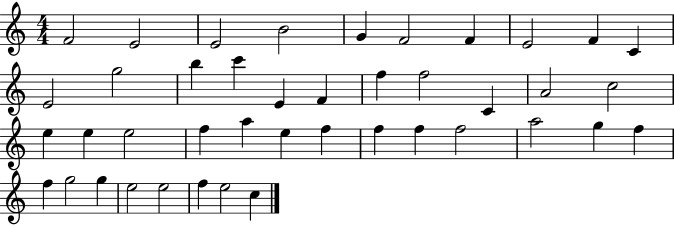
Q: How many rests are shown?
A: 0